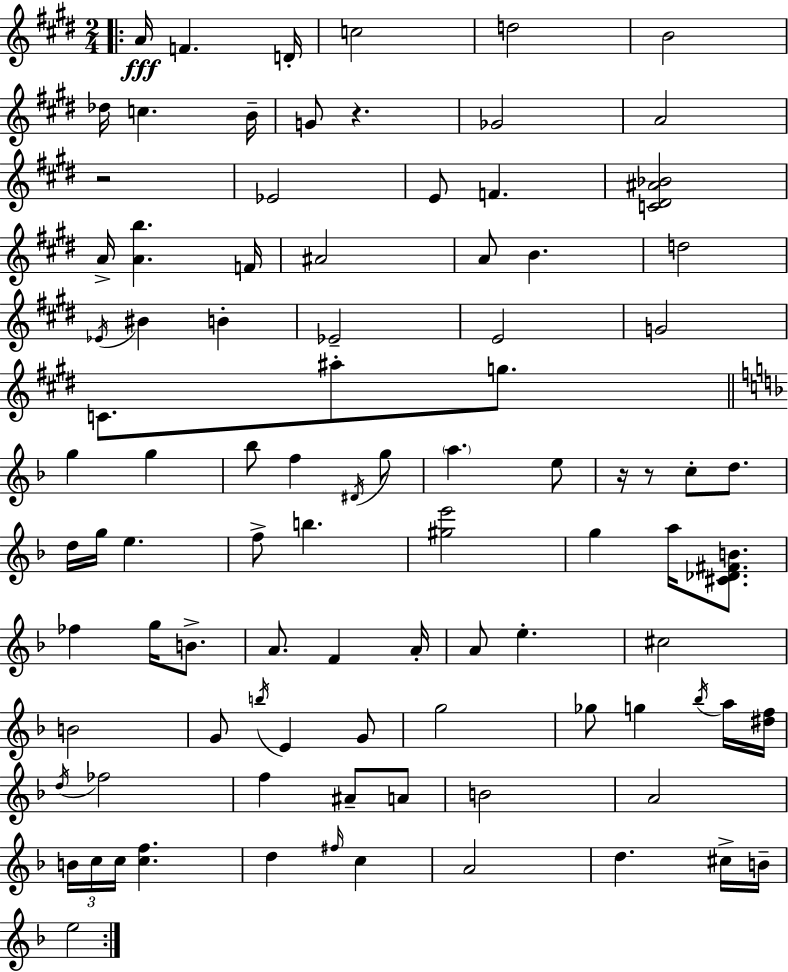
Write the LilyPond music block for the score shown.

{
  \clef treble
  \numericTimeSignature
  \time 2/4
  \key e \major
  \repeat volta 2 { \bar ".|:" a'16\fff f'4. d'16-. | c''2 | d''2 | b'2 | \break des''16 c''4. b'16-- | g'8 r4. | ges'2 | a'2 | \break r2 | ees'2 | e'8 f'4. | <c' dis' ais' bes'>2 | \break a'16-> <a' b''>4. f'16 | ais'2 | a'8 b'4. | d''2 | \break \acciaccatura { ees'16 } bis'4 b'4-. | ees'2-- | e'2 | g'2 | \break c'8. ais''8-. g''8. | \bar "||" \break \key f \major g''4 g''4 | bes''8 f''4 \acciaccatura { dis'16 } g''8 | \parenthesize a''4. e''8 | r16 r8 c''8-. d''8. | \break d''16 g''16 e''4. | f''8-> b''4. | <gis'' e'''>2 | g''4 a''16 <cis' des' fis' b'>8. | \break fes''4 g''16 b'8.-> | a'8. f'4 a'16-. | a'8 e''4.-. | cis''2 | \break b'2 | g'8 \acciaccatura { b''16 } e'4 g'8 | g''2 | ges''8 g''4 \acciaccatura { bes''16 } a''16 <dis'' f''>16 | \break \acciaccatura { d''16 } fes''2 | f''4 ais'8-- a'8 | b'2 | a'2 | \break \tuplet 3/2 { b'16 c''16 c''16 } <c'' f''>4. | d''4 \grace { fis''16 } c''4 | a'2 | d''4. cis''16-> b'16-- | \break e''2 | }
}